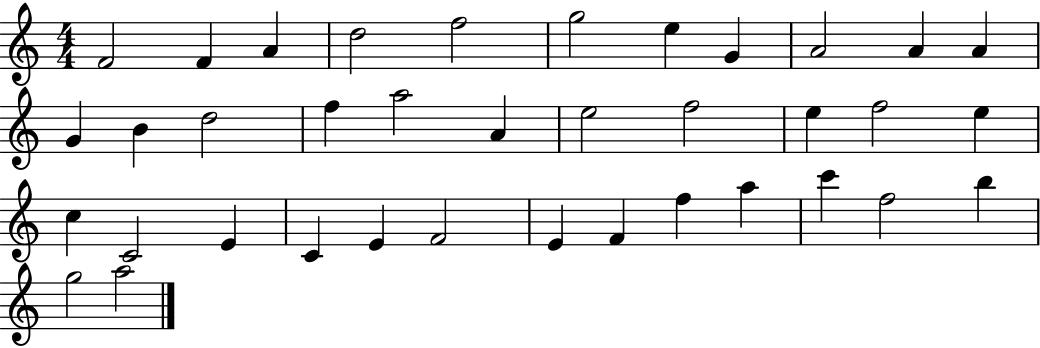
F4/h F4/q A4/q D5/h F5/h G5/h E5/q G4/q A4/h A4/q A4/q G4/q B4/q D5/h F5/q A5/h A4/q E5/h F5/h E5/q F5/h E5/q C5/q C4/h E4/q C4/q E4/q F4/h E4/q F4/q F5/q A5/q C6/q F5/h B5/q G5/h A5/h